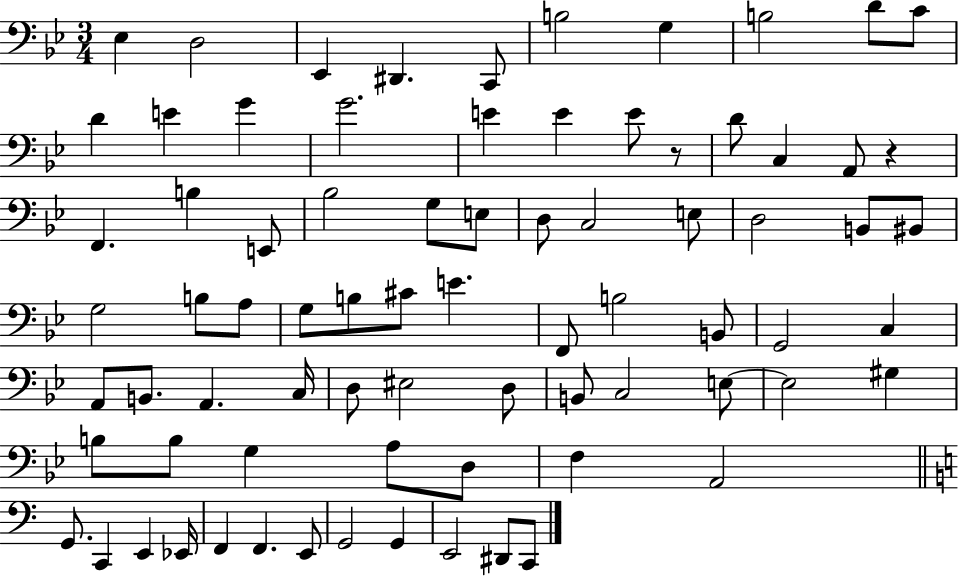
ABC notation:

X:1
T:
M:3/4
L:1/8
K:Bb clef=bass
E,2 D,4 | E,,2 ^D,,3 C,, | =B,4 G,2 | =B,4 D C |
D2 =E2 G2 | G6 | =E2 =E2 =E z | D C,2 A,, z2 |
F,,3 =B,2 =E,, | B,4 G, =E, | D, C,4 =E, | D,4 =B,, ^B,, |
G,4 =B, A, | G, =B, ^C =E3 | F,, =B,4 =B,, | G,,4 C,2 |
A,, =B,,3/2 A,,3 C,/2 | D, ^E,4 D, | =B,, C,4 =E,- | =E,4 ^G,2 |
=B, =B, G,2 A, D, | F,2 A,,4 ||
K:C clef=bass
G,,3/2 C,,2 E,,2 _E,,/2 | F,,2 F,,3 E,, | G,,4 G,,2 | E,,4 ^D,, C,, |]